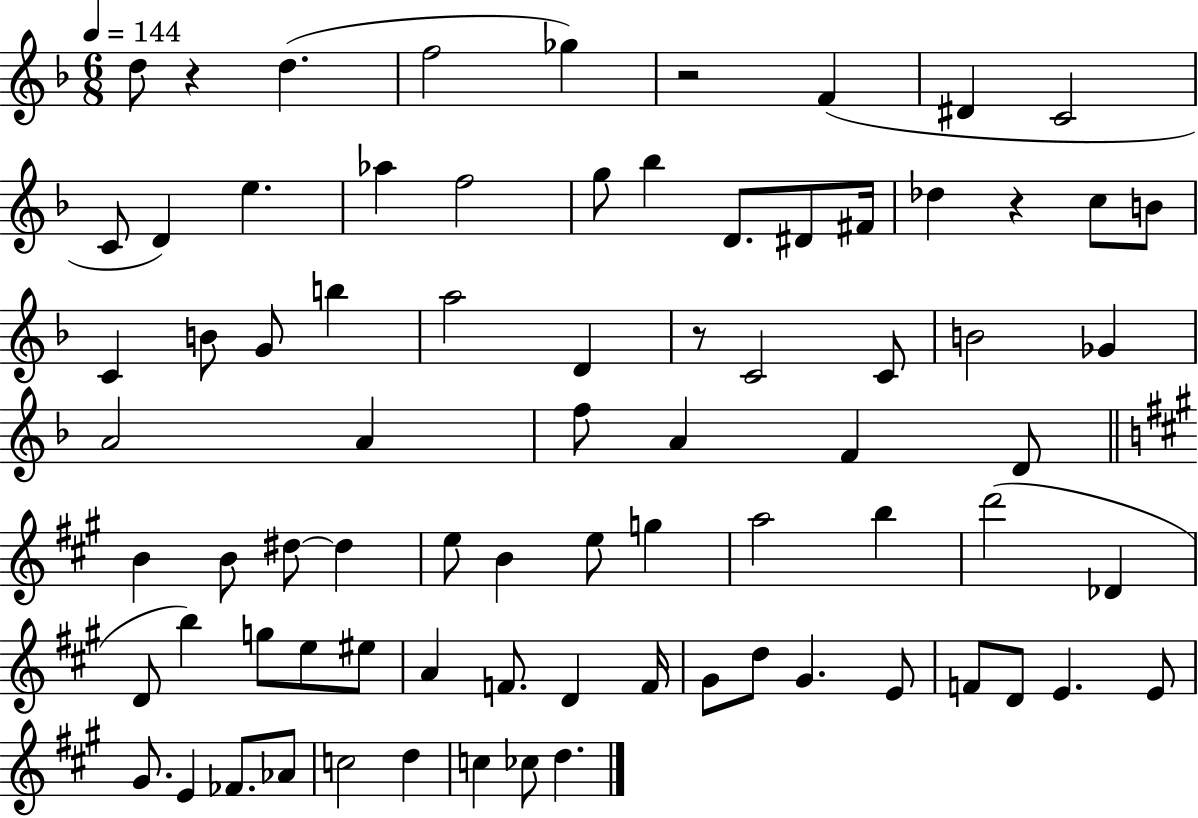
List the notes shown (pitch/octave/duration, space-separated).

D5/e R/q D5/q. F5/h Gb5/q R/h F4/q D#4/q C4/h C4/e D4/q E5/q. Ab5/q F5/h G5/e Bb5/q D4/e. D#4/e F#4/s Db5/q R/q C5/e B4/e C4/q B4/e G4/e B5/q A5/h D4/q R/e C4/h C4/e B4/h Gb4/q A4/h A4/q F5/e A4/q F4/q D4/e B4/q B4/e D#5/e D#5/q E5/e B4/q E5/e G5/q A5/h B5/q D6/h Db4/q D4/e B5/q G5/e E5/e E#5/e A4/q F4/e. D4/q F4/s G#4/e D5/e G#4/q. E4/e F4/e D4/e E4/q. E4/e G#4/e. E4/q Fb4/e. Ab4/e C5/h D5/q C5/q Cb5/e D5/q.